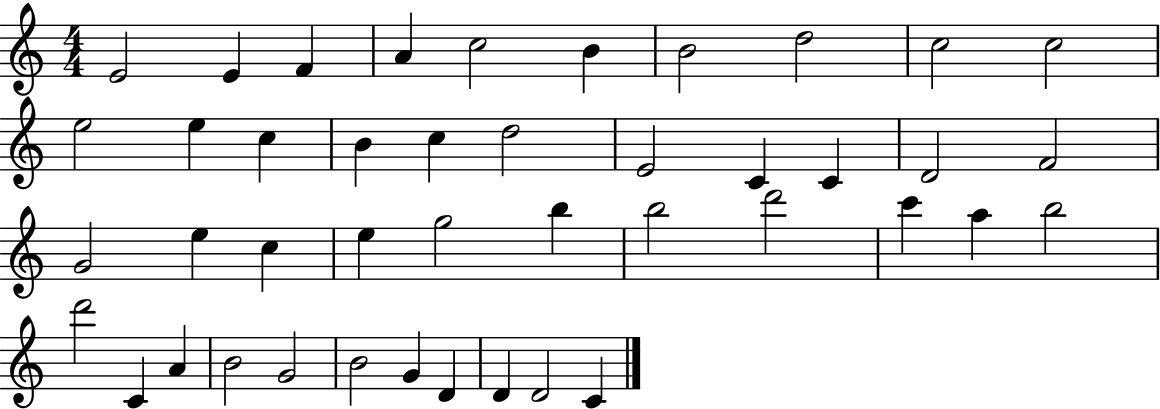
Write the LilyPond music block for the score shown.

{
  \clef treble
  \numericTimeSignature
  \time 4/4
  \key c \major
  e'2 e'4 f'4 | a'4 c''2 b'4 | b'2 d''2 | c''2 c''2 | \break e''2 e''4 c''4 | b'4 c''4 d''2 | e'2 c'4 c'4 | d'2 f'2 | \break g'2 e''4 c''4 | e''4 g''2 b''4 | b''2 d'''2 | c'''4 a''4 b''2 | \break d'''2 c'4 a'4 | b'2 g'2 | b'2 g'4 d'4 | d'4 d'2 c'4 | \break \bar "|."
}